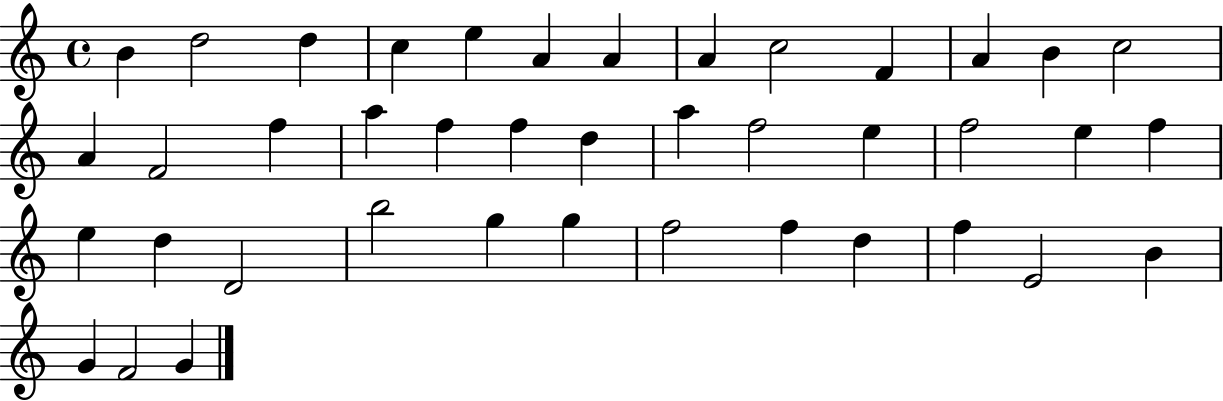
{
  \clef treble
  \time 4/4
  \defaultTimeSignature
  \key c \major
  b'4 d''2 d''4 | c''4 e''4 a'4 a'4 | a'4 c''2 f'4 | a'4 b'4 c''2 | \break a'4 f'2 f''4 | a''4 f''4 f''4 d''4 | a''4 f''2 e''4 | f''2 e''4 f''4 | \break e''4 d''4 d'2 | b''2 g''4 g''4 | f''2 f''4 d''4 | f''4 e'2 b'4 | \break g'4 f'2 g'4 | \bar "|."
}